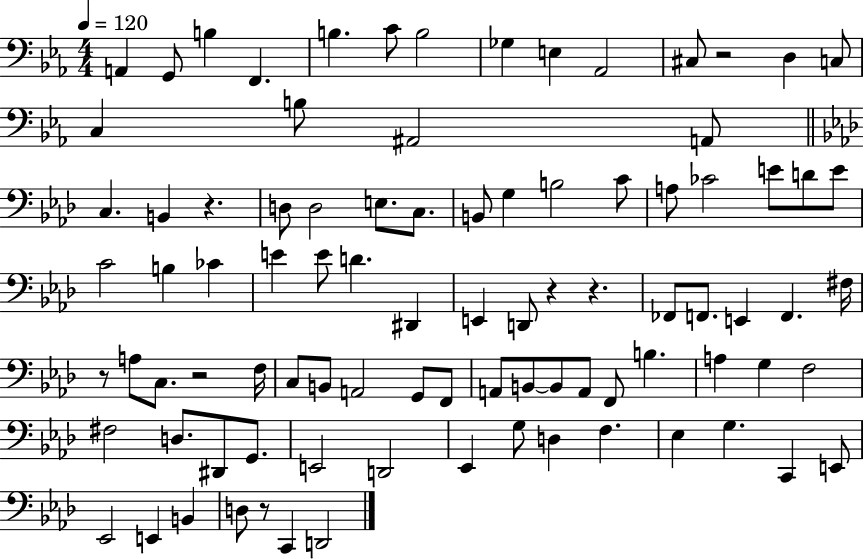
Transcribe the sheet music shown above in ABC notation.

X:1
T:
M:4/4
L:1/8
Q:1/4=120
K:Eb clef=bass
=A,,2 G,, =B,2 F,,3 | =B,3 C =B,4 | _G,2 =E,2 A,,4 | ^C, z4 D,2 =C, |
C,2 =B, ^A,,4 =A,, ||
K:Fm clef=bass
C,3 =B,,2 z3 | =D, =D,4 =E,3/2 C,3/2 | =B,, G,2 =B,4 C | =A, _C4 =E =D =E |
C4 =B,2 _C2 | =E2 =E =D3 ^D,,2 | =E,,2 =D,, z2 z3 | _F,, =F,,3/2 =E,,2 =F,,3 ^F,/2 |
z =A, C,3/2 z4 F,/2 | C, =B,, =A,,4 G,, F,, | =A,, =B,,- =B,, =A,, F,, =B,3 | =A,2 G,2 F,4 |
^F,4 =D,3/2 ^D,, G,,3/2 | =E,,4 =D,,4 | E,,2 G, =D,2 F,3 | E,2 G,3 C,,2 =E,, |
E,,4 =E,,2 =B,,2 | =D, z C,,2 =D,,4 |]